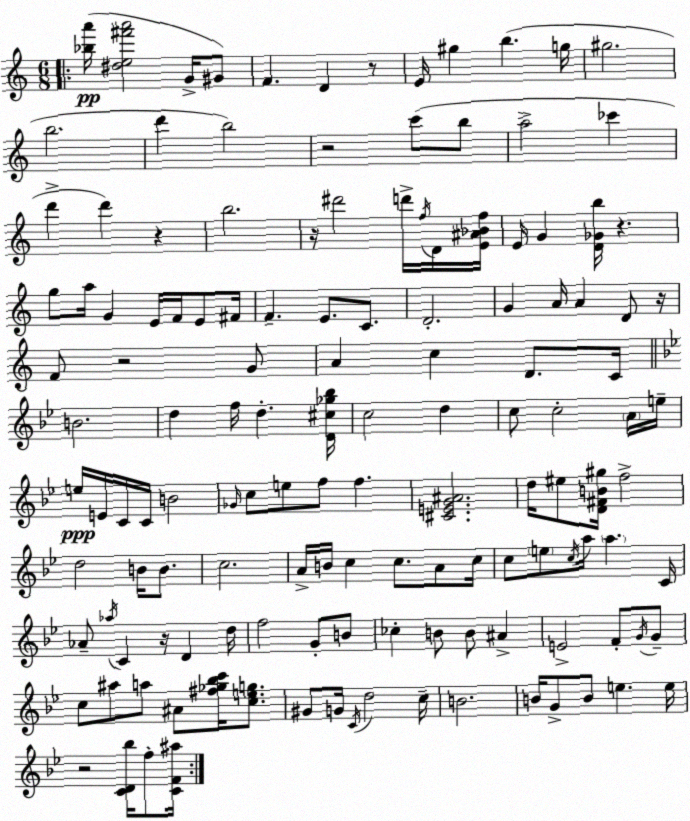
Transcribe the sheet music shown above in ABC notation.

X:1
T:
M:6/8
L:1/8
K:Am
|: (!pp![_ba']/2 [^de^f'a']4 !accent!G/2 ^G) | F3 D2 z | E/2 ^g2 (b3 =g/2 | ^g6 |
b6 | d'2 b4) | z4 (c' b | !accent!a4 _c'2 |
!accent!d'2 d'2) z2 | b6 | z/2 ^d'4 !accent!=d'/2 {/f/2} =D/2 [E^A_Bf]/2 | E/2 G2 [D_Gb]/2 z3 |
g a/2 G2 E/2 F/2 E ^F/2 | !tenuto!F3 E3/2 C3/2 | .D6 | G2 A/2 A2 D z/2 |
F z4 G | A2 c2 D3/2 C/2 ||
K:Bb
=B6 | d2 f/2 .d3 [D^c_gb]/2 | c4 d2 | c .c4 A/2 !tenuto!=e/2 |
!ppp!=e/2 =E/2 C/2 C/2 =B4 | {_G/2} c =e f f3 | [^C=EG^A]6 | d/2 ^e [D^F=B^g]/2 !accent!=f4 |
d4 =B/2 =B3/2 | c6 | !accent!A/2 =B/2 c2 c3/2 A c/2 | c =e {/c/2} a/2 a3 C/2 |
!tenuto!_A {/_a/2} C2 z/2 D2 d/2 | f4 .G =B | ._c2 =B =B !accent!^A2 | !accent!=E4 .F {/G/2} !tenuto!G |
c ^a =a ^A [^f_gbc']/2 [c=e=g]3/2 | ^G =G/2 {/C/2} d4 !tenuto!c/2 | =B6 | =B/2 !accent!G =B =e3 =e/2 |
z4 [CDb]/2 .f [CF^a]/2 :|